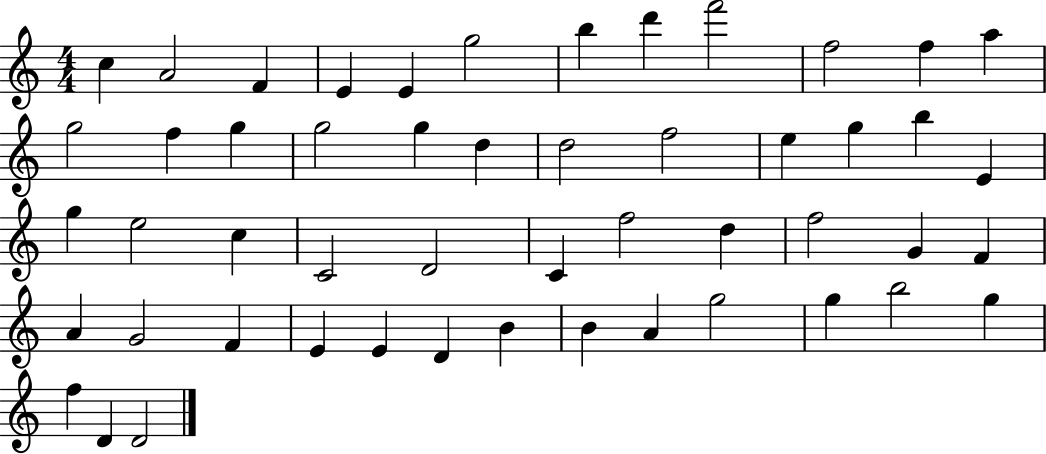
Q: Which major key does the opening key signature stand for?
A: C major